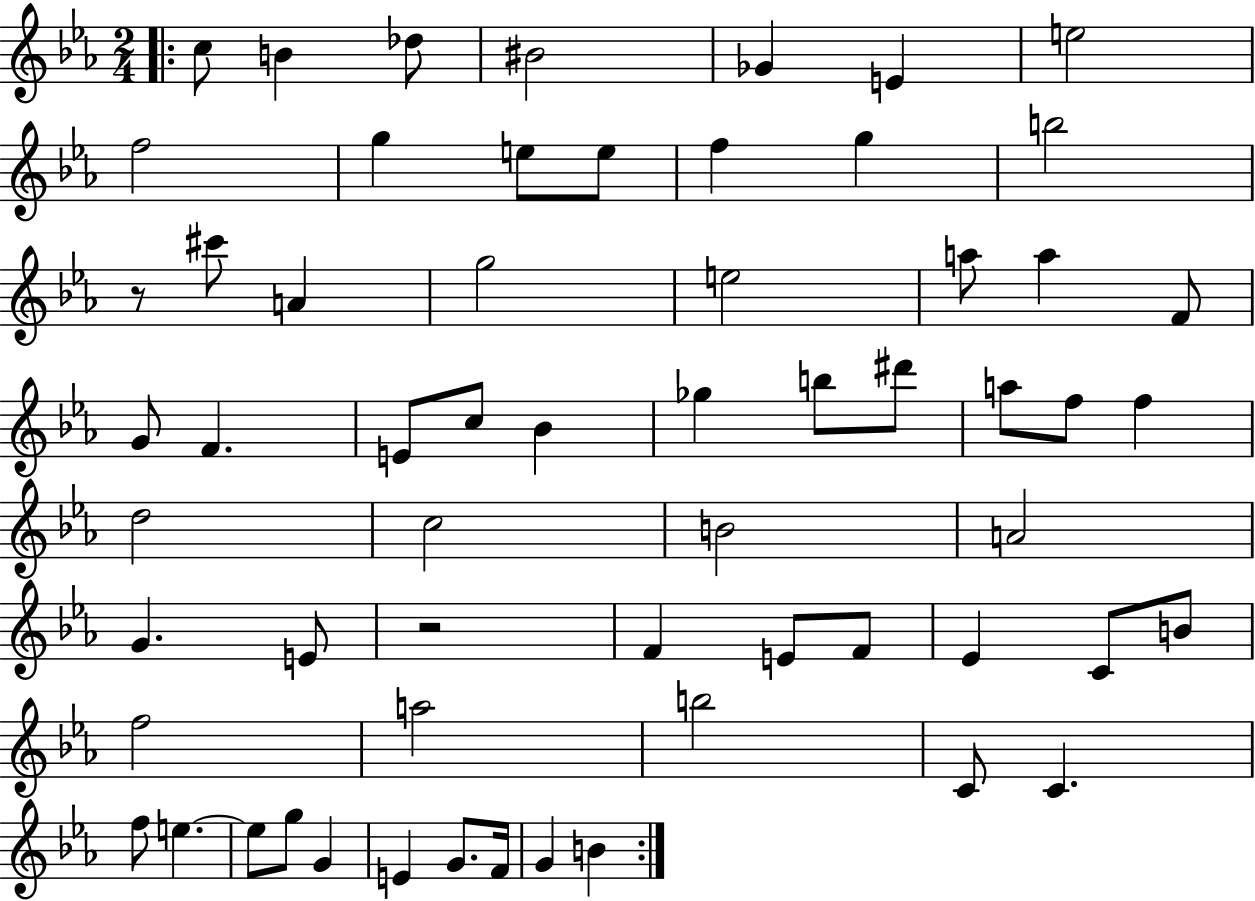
{
  \clef treble
  \numericTimeSignature
  \time 2/4
  \key ees \major
  \repeat volta 2 { \bar ".|:" c''8 b'4 des''8 | bis'2 | ges'4 e'4 | e''2 | \break f''2 | g''4 e''8 e''8 | f''4 g''4 | b''2 | \break r8 cis'''8 a'4 | g''2 | e''2 | a''8 a''4 f'8 | \break g'8 f'4. | e'8 c''8 bes'4 | ges''4 b''8 dis'''8 | a''8 f''8 f''4 | \break d''2 | c''2 | b'2 | a'2 | \break g'4. e'8 | r2 | f'4 e'8 f'8 | ees'4 c'8 b'8 | \break f''2 | a''2 | b''2 | c'8 c'4. | \break f''8 e''4.~ | e''8 g''8 g'4 | e'4 g'8. f'16 | g'4 b'4 | \break }
}